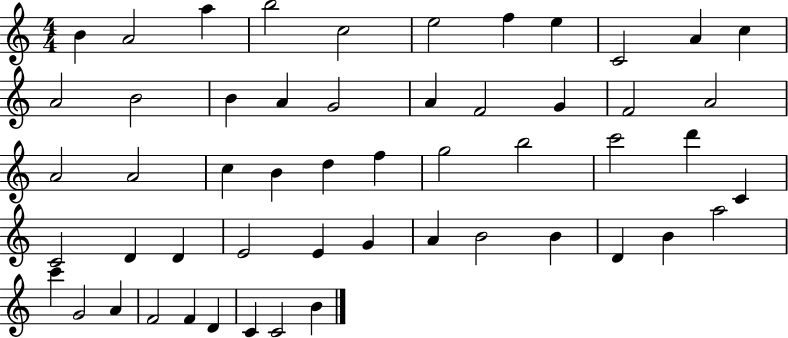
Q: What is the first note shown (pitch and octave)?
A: B4